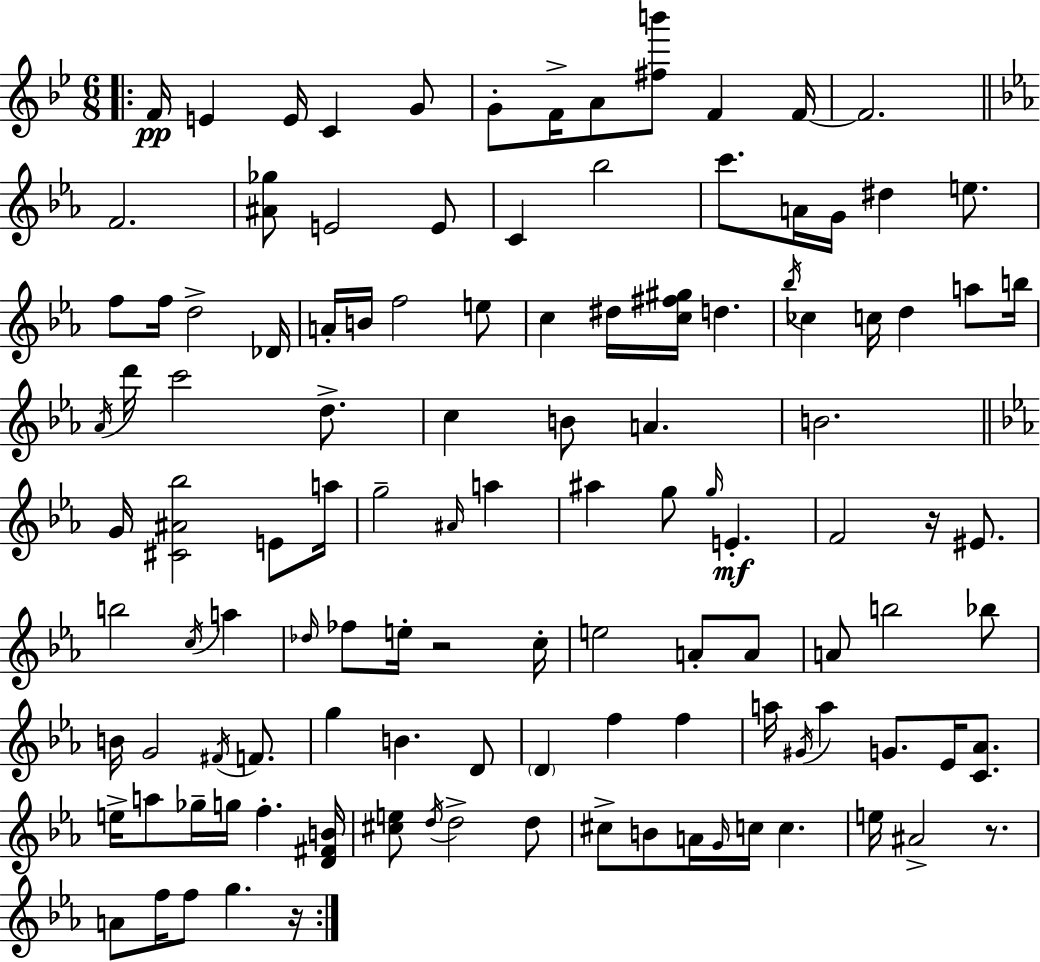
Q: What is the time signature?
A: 6/8